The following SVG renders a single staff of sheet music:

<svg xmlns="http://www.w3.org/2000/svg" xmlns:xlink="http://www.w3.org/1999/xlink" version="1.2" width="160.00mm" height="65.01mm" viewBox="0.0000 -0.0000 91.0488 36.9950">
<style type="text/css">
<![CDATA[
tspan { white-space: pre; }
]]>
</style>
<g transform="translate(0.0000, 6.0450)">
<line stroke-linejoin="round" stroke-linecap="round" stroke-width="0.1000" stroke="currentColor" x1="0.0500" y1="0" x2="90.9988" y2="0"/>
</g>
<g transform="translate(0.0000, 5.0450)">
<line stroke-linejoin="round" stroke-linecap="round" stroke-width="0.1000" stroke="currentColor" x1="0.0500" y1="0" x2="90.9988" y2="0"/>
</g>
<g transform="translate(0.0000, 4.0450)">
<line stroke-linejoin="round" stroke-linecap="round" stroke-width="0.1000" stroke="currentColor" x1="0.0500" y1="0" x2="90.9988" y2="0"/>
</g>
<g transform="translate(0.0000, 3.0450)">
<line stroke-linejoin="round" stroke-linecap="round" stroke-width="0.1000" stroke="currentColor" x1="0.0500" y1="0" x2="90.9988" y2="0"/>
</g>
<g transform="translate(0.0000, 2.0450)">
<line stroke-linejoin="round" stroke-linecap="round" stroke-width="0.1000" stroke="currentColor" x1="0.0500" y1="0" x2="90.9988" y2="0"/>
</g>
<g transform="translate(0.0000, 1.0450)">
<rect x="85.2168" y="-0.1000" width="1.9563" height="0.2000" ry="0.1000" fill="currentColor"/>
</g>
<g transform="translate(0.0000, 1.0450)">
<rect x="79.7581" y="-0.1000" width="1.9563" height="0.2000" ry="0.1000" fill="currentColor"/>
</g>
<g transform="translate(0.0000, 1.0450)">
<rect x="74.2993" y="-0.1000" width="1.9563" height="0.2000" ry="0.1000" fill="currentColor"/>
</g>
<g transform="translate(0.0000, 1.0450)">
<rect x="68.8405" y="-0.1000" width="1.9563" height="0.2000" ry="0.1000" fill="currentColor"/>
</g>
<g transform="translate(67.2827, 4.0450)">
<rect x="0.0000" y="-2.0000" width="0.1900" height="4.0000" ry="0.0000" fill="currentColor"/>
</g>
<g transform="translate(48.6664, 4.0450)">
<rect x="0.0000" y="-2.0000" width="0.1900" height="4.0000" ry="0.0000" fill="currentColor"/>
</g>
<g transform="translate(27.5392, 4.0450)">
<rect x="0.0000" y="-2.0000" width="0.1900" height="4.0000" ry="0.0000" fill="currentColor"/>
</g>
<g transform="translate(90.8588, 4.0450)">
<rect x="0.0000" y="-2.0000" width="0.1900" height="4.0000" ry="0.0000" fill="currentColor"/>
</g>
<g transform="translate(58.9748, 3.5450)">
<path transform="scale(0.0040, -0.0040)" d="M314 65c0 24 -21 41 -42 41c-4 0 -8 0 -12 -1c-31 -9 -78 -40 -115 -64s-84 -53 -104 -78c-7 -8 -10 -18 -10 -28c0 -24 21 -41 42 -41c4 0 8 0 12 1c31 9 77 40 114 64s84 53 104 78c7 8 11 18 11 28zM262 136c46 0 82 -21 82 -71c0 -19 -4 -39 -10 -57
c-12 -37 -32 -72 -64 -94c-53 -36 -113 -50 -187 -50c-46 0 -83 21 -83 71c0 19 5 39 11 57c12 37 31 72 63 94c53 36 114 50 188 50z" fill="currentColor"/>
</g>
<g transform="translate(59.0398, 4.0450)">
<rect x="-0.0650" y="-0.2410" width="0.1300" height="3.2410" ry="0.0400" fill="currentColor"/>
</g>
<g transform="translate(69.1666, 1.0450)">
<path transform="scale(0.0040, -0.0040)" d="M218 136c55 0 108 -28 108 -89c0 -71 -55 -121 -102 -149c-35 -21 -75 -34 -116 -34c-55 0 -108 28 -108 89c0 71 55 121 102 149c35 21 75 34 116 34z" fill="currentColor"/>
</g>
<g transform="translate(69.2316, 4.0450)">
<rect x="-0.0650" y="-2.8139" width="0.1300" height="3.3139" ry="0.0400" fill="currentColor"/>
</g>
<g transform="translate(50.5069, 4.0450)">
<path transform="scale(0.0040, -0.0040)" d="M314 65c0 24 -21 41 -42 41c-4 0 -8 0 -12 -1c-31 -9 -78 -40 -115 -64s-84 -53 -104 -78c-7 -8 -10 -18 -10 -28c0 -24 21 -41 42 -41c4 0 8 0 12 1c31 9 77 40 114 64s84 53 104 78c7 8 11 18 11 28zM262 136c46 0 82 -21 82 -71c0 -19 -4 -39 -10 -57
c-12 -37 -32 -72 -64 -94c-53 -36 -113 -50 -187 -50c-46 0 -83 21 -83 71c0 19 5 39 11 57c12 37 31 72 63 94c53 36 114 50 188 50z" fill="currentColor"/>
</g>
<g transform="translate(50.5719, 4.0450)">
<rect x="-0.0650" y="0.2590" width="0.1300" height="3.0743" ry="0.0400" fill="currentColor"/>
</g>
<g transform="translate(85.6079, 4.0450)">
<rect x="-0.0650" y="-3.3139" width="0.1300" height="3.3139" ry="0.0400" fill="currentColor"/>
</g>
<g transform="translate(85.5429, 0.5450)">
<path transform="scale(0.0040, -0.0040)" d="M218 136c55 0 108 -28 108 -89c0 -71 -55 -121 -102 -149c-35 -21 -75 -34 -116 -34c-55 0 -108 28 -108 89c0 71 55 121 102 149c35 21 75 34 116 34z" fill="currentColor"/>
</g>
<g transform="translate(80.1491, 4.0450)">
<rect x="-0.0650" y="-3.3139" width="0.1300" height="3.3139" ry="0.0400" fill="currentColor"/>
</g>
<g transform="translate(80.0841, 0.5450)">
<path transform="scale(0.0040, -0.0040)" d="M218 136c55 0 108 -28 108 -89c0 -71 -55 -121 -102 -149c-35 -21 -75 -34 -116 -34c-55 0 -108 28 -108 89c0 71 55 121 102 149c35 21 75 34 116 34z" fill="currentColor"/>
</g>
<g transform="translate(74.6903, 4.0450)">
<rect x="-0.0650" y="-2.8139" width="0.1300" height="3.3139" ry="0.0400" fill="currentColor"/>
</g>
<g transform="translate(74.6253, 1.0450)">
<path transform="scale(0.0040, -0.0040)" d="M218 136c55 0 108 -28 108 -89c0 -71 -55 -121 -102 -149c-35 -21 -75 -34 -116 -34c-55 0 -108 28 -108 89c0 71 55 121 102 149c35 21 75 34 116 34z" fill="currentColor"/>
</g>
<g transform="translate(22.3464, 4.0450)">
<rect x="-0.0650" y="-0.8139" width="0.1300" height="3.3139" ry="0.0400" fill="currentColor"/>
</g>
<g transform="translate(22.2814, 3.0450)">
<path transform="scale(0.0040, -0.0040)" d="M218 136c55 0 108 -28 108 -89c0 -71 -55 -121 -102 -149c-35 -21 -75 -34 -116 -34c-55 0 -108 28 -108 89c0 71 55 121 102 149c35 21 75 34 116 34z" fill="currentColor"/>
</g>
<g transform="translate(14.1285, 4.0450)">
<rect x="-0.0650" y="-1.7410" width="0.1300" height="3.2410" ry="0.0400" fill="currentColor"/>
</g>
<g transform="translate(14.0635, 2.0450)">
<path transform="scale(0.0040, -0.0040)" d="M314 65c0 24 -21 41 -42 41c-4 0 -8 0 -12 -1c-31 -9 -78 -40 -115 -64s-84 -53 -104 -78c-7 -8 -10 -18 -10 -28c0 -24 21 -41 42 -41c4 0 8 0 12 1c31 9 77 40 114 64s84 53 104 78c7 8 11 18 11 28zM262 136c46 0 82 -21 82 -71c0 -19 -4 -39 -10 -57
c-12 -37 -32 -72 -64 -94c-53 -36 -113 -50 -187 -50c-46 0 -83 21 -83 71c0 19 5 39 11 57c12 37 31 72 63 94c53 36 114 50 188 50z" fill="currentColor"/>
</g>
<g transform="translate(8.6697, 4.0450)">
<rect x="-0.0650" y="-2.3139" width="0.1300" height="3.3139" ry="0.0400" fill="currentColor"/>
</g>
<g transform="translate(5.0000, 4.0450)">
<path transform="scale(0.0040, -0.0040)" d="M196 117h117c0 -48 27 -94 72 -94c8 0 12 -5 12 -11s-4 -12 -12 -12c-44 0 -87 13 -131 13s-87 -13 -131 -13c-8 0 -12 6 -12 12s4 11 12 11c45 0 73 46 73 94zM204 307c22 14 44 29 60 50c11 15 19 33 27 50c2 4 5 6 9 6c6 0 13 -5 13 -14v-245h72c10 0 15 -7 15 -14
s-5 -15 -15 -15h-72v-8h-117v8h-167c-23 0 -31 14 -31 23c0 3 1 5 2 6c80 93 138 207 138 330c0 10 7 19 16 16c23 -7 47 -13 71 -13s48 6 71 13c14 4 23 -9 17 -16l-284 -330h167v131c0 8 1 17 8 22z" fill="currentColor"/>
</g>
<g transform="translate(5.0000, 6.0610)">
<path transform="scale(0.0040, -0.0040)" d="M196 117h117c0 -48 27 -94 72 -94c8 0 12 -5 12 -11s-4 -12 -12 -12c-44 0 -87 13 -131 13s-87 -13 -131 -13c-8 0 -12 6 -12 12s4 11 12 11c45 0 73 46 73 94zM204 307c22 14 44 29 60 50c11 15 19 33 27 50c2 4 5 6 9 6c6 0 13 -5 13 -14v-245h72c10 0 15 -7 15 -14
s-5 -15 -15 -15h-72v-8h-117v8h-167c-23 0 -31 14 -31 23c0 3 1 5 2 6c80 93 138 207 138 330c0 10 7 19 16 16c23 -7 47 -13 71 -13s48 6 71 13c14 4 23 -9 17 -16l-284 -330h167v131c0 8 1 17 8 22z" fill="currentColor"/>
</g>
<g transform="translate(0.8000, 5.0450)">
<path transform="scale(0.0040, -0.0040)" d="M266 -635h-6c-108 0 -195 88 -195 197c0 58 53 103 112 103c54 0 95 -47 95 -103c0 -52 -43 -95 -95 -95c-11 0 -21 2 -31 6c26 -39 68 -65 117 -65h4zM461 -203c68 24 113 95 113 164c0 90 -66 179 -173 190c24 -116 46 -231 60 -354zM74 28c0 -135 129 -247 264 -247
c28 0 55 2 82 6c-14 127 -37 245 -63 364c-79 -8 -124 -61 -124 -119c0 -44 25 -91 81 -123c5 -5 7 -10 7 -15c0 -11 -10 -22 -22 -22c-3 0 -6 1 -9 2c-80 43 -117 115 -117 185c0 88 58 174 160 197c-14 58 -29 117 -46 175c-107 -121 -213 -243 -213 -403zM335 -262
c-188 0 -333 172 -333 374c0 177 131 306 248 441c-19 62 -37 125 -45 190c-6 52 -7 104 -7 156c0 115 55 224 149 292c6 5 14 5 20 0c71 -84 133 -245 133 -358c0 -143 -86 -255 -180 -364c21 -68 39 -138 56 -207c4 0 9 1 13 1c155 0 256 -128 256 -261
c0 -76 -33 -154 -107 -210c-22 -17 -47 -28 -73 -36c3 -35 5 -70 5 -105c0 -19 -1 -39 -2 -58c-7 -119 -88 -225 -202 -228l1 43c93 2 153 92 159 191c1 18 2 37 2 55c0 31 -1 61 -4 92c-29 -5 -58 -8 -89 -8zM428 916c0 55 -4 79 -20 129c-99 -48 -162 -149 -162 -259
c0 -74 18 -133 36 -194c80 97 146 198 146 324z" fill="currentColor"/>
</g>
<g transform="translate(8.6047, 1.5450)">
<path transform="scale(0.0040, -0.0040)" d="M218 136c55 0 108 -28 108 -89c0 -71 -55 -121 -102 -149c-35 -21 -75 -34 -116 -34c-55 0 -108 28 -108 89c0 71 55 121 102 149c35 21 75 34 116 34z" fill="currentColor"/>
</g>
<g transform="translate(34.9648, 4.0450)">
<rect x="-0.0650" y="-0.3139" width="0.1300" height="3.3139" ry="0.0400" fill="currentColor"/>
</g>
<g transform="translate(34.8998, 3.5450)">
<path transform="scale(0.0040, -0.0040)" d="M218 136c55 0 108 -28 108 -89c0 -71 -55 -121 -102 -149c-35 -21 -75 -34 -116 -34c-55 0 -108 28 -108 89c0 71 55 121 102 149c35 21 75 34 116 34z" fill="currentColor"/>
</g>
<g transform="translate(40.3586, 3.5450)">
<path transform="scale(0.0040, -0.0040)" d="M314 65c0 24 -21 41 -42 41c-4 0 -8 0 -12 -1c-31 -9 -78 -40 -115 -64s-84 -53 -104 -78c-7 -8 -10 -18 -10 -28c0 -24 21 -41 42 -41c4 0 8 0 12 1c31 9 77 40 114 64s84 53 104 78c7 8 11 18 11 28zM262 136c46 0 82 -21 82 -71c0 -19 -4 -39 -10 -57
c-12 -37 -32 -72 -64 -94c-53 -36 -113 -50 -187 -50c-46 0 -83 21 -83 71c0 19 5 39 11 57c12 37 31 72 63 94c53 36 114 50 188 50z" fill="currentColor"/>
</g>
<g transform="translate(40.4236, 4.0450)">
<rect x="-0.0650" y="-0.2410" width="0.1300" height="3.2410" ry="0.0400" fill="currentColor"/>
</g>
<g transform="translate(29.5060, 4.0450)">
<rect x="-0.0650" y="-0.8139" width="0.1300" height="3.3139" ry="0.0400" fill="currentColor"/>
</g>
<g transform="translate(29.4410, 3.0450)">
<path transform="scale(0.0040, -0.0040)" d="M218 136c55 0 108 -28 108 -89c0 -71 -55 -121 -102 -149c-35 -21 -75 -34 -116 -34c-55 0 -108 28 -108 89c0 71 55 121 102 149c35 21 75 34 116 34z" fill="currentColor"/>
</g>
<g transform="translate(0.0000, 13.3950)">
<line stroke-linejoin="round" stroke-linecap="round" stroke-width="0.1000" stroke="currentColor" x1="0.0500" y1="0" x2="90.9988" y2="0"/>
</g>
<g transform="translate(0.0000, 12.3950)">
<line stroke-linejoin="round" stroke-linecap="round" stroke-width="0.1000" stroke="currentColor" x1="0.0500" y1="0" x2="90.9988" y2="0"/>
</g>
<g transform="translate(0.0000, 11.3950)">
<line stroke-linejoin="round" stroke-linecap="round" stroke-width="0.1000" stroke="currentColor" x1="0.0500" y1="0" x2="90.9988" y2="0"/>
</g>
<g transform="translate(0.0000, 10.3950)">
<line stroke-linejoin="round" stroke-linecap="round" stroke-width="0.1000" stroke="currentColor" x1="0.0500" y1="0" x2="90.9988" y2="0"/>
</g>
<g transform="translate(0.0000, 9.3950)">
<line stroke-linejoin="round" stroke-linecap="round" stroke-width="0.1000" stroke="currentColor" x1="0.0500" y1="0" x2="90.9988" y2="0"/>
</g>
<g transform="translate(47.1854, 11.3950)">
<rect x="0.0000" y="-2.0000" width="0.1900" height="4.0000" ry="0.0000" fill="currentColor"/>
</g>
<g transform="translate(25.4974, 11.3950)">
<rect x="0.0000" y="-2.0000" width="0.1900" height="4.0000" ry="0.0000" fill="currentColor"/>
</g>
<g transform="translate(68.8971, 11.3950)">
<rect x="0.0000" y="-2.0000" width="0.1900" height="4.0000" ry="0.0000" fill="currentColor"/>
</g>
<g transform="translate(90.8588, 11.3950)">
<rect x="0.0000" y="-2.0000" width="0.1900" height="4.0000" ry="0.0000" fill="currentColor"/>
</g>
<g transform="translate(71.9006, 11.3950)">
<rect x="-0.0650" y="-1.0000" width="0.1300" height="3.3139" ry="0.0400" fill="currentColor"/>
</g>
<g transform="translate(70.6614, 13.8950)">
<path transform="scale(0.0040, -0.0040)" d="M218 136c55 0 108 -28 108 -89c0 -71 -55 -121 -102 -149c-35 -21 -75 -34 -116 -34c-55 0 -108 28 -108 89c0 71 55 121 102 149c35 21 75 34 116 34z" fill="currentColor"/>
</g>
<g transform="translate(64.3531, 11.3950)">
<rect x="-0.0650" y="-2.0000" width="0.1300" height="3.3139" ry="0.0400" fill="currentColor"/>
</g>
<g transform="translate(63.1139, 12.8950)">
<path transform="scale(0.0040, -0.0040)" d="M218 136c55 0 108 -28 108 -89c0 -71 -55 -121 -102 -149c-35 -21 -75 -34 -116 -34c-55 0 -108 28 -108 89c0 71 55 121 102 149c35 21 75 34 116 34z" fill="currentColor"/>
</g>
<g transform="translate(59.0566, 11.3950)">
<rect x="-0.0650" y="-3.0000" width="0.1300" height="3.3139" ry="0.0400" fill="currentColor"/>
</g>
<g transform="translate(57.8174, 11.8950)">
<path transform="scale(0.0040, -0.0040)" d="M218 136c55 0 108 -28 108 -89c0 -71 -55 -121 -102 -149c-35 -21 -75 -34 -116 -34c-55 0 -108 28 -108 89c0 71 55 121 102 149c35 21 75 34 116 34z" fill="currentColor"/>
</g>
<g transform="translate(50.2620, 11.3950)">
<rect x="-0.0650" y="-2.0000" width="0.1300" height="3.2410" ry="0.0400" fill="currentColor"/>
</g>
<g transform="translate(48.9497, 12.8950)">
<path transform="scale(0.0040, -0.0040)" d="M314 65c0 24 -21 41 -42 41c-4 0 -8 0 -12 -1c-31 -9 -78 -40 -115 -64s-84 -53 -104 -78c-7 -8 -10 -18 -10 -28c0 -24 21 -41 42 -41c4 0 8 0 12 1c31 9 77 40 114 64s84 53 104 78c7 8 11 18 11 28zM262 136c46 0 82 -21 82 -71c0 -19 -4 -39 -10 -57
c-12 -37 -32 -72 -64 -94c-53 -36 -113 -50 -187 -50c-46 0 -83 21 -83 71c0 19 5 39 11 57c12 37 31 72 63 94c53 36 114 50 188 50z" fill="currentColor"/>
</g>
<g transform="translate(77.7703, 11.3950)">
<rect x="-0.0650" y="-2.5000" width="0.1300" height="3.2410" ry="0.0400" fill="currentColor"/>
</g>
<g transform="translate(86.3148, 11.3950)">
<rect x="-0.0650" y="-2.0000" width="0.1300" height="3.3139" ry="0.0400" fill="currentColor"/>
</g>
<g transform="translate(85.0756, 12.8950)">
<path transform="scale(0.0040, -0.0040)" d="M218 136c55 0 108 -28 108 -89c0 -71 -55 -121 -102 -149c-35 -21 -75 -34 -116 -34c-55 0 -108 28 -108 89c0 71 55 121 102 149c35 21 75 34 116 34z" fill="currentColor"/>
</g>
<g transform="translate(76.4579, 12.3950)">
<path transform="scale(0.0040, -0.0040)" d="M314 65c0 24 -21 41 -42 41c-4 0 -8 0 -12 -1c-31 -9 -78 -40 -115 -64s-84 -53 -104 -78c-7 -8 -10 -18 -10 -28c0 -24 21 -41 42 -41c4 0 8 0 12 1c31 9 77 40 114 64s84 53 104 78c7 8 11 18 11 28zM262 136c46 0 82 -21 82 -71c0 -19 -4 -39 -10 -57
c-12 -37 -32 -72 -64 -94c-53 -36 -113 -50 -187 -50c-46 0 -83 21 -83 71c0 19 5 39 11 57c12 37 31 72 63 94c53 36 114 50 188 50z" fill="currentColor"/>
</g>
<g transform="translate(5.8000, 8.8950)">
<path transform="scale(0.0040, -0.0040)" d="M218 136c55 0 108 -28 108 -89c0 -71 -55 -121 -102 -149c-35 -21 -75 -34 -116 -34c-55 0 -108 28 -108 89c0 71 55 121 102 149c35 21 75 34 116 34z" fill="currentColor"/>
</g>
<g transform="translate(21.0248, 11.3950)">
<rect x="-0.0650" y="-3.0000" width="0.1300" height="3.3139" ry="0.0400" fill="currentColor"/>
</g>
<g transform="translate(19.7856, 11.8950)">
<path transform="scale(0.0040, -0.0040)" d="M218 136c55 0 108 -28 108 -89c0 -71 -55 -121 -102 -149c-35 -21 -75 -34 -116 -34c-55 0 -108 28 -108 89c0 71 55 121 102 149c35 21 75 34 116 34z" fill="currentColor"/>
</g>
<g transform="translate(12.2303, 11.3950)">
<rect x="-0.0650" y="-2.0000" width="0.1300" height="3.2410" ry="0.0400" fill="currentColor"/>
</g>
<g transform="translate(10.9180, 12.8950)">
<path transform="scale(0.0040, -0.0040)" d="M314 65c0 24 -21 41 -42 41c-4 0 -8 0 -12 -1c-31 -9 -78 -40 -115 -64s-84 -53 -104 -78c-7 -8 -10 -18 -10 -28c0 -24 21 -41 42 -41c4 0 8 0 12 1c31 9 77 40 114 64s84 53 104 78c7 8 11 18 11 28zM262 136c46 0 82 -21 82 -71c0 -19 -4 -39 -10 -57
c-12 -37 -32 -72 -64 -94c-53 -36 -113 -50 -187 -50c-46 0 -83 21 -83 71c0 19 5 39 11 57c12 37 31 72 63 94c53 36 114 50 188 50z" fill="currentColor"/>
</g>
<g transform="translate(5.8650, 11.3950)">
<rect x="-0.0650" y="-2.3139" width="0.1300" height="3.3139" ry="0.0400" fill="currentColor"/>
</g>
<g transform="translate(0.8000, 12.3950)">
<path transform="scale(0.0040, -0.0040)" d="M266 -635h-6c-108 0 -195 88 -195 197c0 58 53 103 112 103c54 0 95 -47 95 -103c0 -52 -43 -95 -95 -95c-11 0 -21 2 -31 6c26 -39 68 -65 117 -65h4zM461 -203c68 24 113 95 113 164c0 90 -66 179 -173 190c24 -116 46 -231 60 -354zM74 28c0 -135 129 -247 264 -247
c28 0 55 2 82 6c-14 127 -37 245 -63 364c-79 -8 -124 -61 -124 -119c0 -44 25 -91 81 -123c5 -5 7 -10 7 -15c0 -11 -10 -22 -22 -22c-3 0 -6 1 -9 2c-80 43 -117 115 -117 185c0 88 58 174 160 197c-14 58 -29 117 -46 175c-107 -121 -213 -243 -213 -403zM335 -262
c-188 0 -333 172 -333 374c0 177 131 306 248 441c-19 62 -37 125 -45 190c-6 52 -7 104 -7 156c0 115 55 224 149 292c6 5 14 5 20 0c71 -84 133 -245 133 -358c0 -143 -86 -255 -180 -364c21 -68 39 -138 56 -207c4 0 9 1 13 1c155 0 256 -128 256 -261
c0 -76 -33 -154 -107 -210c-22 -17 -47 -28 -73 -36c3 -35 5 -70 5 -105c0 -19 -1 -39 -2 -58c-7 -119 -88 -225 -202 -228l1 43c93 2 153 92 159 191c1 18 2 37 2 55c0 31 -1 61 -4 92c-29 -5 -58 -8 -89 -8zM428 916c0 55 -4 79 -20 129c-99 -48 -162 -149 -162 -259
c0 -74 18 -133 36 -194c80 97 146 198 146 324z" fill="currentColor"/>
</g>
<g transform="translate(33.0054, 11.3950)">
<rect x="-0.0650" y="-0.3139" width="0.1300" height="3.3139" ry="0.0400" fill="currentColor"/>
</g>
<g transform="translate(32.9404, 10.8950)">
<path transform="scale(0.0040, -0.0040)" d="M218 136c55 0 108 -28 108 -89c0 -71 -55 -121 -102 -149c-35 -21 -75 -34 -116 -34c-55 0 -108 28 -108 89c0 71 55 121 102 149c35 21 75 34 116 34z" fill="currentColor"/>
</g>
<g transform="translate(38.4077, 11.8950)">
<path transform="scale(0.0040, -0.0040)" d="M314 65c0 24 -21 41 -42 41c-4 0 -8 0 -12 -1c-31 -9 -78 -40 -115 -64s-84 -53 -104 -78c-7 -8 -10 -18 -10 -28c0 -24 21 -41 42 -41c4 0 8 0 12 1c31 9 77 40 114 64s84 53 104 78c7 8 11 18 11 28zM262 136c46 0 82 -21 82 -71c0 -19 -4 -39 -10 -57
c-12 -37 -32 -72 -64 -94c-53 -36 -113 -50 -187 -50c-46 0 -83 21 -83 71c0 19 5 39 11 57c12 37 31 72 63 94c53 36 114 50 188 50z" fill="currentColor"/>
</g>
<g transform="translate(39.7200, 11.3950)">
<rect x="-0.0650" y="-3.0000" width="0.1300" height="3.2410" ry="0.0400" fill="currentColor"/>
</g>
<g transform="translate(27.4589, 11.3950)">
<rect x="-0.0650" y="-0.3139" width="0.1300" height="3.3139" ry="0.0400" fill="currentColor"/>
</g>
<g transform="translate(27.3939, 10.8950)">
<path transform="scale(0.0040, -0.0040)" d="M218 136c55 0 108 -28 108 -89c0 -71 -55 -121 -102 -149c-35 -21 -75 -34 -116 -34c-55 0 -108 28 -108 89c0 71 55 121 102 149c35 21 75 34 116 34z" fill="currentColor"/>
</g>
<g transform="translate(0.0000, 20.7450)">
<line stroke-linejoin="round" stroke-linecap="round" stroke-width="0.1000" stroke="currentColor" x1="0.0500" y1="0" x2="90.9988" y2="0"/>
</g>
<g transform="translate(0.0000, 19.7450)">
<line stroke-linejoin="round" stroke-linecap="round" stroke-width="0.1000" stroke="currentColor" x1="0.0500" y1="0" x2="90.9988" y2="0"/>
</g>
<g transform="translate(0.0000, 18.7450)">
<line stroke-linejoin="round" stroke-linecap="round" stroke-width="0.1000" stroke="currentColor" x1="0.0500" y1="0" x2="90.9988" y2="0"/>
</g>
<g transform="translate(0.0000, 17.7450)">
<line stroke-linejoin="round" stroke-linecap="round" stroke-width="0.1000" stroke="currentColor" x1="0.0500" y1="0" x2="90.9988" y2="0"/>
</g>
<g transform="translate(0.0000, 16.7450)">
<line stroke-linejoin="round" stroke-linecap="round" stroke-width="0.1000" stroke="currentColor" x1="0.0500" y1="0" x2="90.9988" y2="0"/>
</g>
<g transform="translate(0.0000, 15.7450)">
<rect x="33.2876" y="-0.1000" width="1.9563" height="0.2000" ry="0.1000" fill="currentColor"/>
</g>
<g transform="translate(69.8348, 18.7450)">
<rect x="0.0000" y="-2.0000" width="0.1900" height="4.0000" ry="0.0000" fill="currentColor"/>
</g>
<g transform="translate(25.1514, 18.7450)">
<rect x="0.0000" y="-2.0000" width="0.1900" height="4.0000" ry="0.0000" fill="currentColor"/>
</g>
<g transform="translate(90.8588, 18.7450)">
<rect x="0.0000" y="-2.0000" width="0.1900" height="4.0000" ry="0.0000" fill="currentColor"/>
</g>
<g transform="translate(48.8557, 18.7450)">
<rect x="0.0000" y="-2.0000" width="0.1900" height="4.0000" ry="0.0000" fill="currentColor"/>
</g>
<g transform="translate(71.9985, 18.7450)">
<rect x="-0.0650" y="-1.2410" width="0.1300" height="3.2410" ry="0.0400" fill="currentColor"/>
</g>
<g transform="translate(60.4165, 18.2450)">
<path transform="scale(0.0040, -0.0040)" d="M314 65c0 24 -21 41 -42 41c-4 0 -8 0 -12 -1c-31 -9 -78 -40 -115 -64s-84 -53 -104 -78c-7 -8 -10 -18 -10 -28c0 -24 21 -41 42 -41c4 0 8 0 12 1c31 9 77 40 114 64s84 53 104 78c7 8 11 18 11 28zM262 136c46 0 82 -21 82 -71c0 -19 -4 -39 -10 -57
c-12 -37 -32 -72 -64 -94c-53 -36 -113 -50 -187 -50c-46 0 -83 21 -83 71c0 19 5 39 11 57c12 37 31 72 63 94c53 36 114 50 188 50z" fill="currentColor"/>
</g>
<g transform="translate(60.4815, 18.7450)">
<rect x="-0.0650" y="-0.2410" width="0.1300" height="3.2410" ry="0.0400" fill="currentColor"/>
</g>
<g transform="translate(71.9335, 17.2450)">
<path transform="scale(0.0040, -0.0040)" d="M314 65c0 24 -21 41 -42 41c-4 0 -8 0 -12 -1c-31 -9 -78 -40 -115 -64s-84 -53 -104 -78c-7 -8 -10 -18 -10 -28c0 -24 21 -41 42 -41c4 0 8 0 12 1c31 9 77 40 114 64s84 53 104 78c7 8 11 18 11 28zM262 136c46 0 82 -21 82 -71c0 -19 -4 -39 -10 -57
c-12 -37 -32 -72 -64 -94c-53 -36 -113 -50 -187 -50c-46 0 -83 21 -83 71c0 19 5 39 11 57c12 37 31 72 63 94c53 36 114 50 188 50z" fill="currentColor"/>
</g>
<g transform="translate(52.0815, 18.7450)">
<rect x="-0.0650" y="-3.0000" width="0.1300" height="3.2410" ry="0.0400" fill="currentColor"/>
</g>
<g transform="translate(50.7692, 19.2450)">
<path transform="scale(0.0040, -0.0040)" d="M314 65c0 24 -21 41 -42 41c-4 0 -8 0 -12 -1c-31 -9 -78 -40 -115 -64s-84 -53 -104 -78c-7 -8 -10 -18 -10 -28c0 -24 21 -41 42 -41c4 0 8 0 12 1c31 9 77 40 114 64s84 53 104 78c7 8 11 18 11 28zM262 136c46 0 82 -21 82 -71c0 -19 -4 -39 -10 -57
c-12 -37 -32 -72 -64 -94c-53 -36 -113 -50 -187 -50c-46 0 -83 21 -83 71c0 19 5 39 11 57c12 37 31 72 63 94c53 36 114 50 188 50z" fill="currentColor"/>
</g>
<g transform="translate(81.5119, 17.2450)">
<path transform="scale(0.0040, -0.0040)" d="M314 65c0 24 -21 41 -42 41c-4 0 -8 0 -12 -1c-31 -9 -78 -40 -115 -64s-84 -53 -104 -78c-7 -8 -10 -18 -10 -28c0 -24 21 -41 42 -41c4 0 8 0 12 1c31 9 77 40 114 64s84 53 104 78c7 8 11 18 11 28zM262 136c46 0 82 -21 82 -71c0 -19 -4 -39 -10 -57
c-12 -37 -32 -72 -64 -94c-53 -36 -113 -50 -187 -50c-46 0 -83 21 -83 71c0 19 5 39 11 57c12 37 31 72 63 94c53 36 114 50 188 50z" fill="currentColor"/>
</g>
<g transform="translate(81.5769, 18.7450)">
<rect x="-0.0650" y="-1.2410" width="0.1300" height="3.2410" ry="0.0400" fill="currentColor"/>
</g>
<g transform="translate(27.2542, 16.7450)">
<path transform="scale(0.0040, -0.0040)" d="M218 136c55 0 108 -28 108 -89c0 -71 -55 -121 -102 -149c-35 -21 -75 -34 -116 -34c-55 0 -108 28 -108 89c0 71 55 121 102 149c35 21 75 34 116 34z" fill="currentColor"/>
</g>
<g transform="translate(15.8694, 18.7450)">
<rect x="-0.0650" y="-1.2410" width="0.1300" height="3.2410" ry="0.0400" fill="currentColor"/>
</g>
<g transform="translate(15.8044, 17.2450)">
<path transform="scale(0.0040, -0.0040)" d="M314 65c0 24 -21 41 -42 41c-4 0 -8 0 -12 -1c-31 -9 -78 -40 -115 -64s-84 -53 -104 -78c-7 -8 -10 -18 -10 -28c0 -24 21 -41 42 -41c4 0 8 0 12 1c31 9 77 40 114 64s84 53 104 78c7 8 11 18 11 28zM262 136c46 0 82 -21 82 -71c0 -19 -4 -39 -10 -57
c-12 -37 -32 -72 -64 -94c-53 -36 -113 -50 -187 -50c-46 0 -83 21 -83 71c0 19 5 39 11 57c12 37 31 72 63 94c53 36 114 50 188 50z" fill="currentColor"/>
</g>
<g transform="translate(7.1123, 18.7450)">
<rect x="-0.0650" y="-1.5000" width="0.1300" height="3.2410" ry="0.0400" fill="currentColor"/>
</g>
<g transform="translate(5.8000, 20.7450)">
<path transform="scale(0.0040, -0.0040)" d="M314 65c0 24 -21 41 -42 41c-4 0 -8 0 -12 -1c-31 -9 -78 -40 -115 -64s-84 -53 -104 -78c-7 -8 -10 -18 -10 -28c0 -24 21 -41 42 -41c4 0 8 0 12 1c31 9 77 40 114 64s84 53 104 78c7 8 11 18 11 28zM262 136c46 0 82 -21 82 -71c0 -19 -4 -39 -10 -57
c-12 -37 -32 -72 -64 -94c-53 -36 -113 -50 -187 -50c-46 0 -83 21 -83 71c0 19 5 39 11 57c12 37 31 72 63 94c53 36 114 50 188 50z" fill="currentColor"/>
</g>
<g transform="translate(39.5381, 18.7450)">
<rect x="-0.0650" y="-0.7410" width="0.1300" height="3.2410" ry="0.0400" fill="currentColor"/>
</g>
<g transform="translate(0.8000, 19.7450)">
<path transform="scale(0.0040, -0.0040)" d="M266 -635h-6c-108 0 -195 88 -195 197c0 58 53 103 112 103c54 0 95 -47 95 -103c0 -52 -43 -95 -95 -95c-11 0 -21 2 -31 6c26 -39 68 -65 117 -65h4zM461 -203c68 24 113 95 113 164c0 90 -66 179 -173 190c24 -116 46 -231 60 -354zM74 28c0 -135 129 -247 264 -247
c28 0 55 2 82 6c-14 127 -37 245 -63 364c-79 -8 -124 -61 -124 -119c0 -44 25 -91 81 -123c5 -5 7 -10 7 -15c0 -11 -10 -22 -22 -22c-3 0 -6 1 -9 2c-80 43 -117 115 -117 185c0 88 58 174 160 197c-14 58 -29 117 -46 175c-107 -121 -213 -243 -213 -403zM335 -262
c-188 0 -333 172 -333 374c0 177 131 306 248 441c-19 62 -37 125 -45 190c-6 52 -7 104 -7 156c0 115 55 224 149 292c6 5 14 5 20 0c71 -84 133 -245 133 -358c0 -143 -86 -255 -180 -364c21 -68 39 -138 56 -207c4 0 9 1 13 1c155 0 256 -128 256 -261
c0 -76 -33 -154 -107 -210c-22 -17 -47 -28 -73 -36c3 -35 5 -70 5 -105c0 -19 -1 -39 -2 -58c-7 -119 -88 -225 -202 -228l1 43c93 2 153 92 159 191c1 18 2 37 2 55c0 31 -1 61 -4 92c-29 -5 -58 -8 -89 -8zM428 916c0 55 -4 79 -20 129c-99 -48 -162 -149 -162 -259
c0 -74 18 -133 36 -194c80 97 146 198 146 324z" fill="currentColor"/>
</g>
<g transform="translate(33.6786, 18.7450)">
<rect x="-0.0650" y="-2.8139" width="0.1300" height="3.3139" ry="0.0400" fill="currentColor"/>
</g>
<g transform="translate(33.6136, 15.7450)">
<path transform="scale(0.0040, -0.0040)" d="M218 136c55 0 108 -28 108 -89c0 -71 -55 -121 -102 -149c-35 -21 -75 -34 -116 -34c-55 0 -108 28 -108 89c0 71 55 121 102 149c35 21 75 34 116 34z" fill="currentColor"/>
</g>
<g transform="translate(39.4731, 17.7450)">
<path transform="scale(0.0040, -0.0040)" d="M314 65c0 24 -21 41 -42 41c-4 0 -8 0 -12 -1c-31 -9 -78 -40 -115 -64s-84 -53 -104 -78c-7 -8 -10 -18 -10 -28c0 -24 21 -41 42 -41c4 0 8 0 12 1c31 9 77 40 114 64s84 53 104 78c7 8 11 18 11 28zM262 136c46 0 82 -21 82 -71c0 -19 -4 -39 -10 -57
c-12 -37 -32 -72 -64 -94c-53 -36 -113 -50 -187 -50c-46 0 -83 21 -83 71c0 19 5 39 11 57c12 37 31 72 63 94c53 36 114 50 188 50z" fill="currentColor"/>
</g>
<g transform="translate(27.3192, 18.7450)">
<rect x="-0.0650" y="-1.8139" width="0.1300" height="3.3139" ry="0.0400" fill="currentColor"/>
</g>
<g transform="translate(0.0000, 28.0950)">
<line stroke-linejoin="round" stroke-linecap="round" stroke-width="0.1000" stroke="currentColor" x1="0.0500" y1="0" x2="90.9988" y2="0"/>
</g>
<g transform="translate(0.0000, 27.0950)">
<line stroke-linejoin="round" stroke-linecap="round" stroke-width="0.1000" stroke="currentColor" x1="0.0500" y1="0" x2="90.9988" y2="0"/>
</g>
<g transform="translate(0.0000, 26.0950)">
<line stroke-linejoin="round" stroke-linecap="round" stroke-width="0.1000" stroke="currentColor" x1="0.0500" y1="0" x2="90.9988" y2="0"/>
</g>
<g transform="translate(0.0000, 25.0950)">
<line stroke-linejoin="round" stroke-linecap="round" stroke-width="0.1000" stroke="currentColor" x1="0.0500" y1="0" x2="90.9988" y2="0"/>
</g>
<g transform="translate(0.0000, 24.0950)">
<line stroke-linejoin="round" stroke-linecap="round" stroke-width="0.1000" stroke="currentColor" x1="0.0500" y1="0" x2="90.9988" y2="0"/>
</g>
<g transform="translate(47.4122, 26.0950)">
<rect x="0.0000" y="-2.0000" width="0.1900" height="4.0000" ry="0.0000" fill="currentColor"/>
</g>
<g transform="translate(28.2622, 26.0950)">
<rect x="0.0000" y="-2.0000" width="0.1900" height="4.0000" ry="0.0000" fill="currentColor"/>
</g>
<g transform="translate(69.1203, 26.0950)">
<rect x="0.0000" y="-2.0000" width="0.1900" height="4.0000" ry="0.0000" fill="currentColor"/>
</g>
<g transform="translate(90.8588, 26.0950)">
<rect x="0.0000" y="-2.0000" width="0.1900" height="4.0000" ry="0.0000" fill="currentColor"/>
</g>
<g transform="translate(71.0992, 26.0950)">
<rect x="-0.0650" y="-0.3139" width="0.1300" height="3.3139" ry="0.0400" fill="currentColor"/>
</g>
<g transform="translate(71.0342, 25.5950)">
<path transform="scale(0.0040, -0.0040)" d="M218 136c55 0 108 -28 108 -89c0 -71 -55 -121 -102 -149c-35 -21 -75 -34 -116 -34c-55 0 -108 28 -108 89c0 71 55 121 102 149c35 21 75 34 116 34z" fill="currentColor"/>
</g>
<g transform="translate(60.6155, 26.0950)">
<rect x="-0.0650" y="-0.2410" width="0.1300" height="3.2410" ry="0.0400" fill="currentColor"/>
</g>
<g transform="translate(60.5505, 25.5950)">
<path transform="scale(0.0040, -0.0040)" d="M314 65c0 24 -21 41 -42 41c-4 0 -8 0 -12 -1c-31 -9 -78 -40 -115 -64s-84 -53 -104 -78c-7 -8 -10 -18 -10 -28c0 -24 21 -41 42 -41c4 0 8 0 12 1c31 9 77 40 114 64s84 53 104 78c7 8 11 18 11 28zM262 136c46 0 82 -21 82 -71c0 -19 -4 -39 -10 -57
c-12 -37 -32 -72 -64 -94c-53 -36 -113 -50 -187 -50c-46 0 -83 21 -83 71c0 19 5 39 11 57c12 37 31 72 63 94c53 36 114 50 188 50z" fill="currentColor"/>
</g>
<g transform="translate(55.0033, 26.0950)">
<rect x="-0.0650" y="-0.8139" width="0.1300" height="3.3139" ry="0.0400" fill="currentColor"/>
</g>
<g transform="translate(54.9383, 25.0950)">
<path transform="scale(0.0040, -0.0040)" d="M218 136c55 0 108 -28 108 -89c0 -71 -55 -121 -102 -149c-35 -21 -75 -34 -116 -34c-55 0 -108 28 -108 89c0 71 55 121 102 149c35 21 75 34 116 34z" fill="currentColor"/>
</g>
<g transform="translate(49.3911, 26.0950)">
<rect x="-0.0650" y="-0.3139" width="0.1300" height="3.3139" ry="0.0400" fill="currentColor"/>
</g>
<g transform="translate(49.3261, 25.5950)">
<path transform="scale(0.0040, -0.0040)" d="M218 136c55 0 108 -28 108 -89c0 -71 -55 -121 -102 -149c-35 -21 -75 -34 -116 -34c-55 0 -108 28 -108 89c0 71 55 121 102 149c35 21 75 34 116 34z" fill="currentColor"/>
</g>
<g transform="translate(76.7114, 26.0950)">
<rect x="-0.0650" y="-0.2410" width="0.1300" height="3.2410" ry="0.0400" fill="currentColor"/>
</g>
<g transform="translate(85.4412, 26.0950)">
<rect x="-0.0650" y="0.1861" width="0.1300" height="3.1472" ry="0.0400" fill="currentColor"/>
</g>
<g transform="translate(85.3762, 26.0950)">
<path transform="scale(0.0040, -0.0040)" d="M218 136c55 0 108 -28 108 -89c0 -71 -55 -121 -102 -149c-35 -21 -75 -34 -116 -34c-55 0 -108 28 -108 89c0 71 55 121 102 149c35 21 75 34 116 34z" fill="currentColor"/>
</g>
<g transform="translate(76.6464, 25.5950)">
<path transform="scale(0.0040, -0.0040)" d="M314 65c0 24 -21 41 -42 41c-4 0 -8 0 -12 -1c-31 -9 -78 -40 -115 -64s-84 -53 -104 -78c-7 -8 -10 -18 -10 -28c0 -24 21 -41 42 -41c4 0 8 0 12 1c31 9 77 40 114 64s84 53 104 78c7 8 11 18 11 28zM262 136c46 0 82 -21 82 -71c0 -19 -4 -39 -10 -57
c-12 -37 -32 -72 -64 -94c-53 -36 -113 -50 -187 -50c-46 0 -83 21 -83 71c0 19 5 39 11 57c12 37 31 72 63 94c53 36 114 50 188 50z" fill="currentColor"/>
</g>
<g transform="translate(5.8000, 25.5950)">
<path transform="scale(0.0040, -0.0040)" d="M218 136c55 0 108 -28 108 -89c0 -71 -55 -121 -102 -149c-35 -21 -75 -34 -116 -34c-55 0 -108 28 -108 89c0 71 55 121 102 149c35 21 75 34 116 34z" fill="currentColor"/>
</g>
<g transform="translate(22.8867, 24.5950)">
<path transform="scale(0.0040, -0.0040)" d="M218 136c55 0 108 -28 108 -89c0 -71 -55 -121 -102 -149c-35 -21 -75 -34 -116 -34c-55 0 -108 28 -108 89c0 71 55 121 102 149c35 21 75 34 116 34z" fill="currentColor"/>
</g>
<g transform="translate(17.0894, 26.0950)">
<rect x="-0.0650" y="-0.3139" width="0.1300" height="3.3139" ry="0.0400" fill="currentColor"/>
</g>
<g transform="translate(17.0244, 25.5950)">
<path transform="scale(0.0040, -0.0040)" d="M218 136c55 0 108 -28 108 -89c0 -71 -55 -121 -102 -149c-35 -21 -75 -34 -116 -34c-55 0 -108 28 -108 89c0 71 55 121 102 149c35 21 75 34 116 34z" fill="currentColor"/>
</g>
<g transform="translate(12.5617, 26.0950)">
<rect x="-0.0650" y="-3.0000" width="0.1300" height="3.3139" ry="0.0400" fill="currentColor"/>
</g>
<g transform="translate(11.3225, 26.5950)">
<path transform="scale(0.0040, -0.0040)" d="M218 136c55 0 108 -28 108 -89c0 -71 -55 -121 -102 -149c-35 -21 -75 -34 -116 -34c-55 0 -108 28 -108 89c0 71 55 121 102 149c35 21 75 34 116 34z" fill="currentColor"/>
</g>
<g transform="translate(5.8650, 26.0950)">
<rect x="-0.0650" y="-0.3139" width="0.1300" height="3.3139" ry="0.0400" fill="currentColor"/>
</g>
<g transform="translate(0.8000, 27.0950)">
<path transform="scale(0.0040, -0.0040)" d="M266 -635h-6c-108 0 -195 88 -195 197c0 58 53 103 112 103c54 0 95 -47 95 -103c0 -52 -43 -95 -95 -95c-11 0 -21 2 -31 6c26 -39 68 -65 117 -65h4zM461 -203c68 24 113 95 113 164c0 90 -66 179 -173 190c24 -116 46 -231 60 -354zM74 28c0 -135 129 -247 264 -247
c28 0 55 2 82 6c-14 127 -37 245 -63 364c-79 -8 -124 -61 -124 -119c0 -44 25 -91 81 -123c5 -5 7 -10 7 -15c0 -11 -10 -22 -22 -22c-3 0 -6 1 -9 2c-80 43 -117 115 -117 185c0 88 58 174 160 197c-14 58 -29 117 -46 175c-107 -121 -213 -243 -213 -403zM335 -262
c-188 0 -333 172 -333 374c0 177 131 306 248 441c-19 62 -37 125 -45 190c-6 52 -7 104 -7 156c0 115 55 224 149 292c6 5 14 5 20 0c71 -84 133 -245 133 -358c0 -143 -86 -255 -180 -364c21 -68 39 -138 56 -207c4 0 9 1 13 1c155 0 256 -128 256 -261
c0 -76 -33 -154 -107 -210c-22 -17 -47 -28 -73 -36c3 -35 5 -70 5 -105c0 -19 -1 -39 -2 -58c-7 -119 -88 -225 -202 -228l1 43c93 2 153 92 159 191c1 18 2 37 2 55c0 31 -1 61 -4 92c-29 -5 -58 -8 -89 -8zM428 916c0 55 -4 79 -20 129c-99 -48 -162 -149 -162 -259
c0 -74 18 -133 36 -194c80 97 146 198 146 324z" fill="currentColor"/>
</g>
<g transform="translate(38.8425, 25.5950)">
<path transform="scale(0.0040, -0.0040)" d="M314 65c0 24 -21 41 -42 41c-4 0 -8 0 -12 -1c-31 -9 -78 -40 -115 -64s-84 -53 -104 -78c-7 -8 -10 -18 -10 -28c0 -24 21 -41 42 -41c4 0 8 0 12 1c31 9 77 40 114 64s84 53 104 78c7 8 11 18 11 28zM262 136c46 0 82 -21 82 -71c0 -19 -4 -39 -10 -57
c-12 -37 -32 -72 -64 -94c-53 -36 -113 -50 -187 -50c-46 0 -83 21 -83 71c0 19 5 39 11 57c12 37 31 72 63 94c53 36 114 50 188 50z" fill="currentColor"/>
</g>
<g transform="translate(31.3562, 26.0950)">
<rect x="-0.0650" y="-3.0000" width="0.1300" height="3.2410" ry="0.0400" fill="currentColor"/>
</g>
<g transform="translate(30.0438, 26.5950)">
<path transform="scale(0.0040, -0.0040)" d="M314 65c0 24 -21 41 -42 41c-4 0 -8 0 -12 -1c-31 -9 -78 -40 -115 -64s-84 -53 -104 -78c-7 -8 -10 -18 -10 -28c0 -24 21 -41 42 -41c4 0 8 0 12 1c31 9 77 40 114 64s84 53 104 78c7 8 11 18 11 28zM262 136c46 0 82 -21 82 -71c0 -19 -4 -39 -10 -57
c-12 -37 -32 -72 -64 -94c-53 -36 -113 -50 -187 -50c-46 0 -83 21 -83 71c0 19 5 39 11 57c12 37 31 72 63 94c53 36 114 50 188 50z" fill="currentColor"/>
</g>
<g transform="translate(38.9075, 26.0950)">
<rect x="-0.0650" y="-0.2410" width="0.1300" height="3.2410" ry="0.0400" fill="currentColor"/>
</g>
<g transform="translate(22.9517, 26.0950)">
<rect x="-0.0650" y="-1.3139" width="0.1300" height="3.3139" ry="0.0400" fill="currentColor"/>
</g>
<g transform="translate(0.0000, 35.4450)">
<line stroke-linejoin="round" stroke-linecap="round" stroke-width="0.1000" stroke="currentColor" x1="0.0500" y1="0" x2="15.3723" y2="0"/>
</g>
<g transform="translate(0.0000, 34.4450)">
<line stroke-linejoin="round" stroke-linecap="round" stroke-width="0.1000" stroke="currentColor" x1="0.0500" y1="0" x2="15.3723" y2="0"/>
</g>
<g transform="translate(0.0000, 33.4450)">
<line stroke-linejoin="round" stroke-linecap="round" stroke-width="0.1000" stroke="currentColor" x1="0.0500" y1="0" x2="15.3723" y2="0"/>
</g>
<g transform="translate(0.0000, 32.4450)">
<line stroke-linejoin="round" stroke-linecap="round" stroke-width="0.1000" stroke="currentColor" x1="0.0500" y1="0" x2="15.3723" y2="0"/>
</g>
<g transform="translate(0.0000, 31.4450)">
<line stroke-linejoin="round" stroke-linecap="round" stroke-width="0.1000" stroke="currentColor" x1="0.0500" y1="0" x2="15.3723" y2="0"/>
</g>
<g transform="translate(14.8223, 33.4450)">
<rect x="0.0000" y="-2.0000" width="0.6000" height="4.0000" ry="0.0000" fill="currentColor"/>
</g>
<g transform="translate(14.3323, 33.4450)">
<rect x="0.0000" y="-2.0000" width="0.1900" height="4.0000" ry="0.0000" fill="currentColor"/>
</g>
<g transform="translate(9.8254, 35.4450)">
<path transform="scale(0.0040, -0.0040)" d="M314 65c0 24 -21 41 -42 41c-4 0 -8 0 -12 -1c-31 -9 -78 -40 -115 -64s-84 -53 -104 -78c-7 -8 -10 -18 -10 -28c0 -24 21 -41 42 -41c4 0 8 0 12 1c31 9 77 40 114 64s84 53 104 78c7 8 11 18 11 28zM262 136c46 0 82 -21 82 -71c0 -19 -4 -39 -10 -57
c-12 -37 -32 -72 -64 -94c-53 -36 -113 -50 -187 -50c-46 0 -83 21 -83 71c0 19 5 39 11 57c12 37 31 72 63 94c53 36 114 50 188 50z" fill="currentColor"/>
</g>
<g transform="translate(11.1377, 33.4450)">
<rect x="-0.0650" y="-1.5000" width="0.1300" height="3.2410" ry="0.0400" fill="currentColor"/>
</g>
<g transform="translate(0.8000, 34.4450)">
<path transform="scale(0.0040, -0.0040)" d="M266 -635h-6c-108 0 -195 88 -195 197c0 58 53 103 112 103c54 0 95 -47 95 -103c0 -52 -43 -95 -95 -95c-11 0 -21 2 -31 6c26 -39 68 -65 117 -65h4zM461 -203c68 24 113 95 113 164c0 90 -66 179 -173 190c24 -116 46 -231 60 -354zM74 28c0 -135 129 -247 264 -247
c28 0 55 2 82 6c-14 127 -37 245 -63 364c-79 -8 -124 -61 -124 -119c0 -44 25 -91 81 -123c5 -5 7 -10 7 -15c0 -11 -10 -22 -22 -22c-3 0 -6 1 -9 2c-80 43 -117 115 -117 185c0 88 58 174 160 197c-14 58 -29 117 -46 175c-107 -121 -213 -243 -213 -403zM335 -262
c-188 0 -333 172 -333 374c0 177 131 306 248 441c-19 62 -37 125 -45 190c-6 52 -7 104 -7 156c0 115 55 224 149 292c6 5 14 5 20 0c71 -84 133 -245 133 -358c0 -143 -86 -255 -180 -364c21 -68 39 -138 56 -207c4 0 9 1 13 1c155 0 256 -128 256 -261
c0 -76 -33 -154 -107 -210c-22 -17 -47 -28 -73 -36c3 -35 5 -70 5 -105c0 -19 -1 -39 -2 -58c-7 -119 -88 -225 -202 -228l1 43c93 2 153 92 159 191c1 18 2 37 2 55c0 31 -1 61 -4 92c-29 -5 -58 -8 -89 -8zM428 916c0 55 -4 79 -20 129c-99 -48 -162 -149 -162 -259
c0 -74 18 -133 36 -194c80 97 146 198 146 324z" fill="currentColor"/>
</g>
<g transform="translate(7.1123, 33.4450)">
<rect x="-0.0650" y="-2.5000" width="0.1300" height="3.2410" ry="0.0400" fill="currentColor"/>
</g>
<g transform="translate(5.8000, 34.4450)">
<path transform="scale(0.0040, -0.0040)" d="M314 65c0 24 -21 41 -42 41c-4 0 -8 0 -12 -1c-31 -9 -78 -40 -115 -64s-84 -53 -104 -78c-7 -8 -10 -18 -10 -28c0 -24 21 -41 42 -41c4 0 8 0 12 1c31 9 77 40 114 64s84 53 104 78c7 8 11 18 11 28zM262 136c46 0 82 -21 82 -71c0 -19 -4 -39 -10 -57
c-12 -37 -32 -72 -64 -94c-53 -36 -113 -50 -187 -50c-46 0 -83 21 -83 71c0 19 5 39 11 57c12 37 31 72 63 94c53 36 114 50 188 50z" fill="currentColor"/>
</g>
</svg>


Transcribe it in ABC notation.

X:1
T:
M:4/4
L:1/8
K:C
g2 f4 d2 | d2 c2 c4 | B4 c4 | a2 a2 b2 b2 |
g2 F4 A2 | c2 c2 A4 | F4 A2 F2 | D2 G4 F2 |
E4 e4 | f2 a2 d4 | A4 c4 | e4 e4 |
c2 A2 c2 e2 | A4 c4 | c2 d2 c4 | c2 c4 B2 |
G4 E4 |]